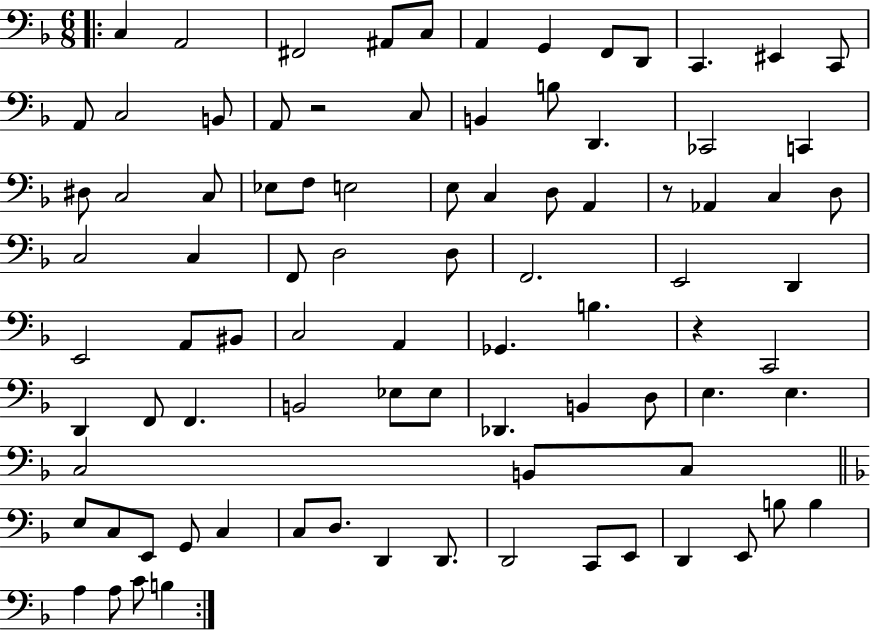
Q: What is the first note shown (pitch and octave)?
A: C3